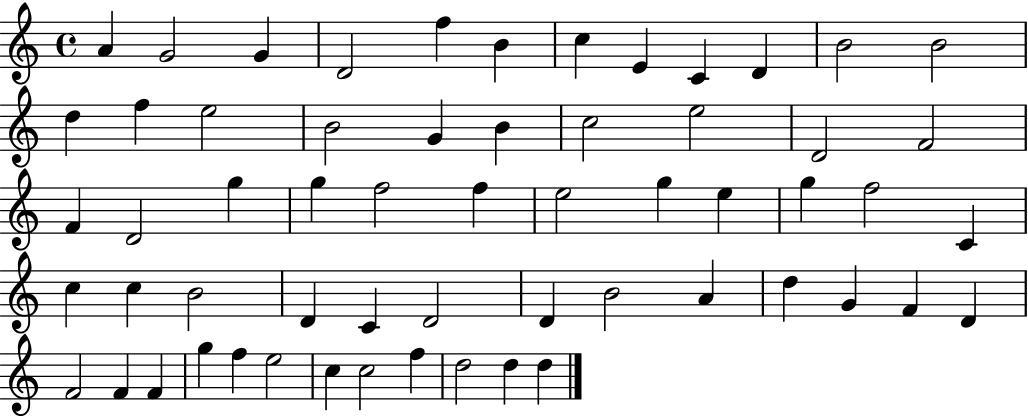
A4/q G4/h G4/q D4/h F5/q B4/q C5/q E4/q C4/q D4/q B4/h B4/h D5/q F5/q E5/h B4/h G4/q B4/q C5/h E5/h D4/h F4/h F4/q D4/h G5/q G5/q F5/h F5/q E5/h G5/q E5/q G5/q F5/h C4/q C5/q C5/q B4/h D4/q C4/q D4/h D4/q B4/h A4/q D5/q G4/q F4/q D4/q F4/h F4/q F4/q G5/q F5/q E5/h C5/q C5/h F5/q D5/h D5/q D5/q